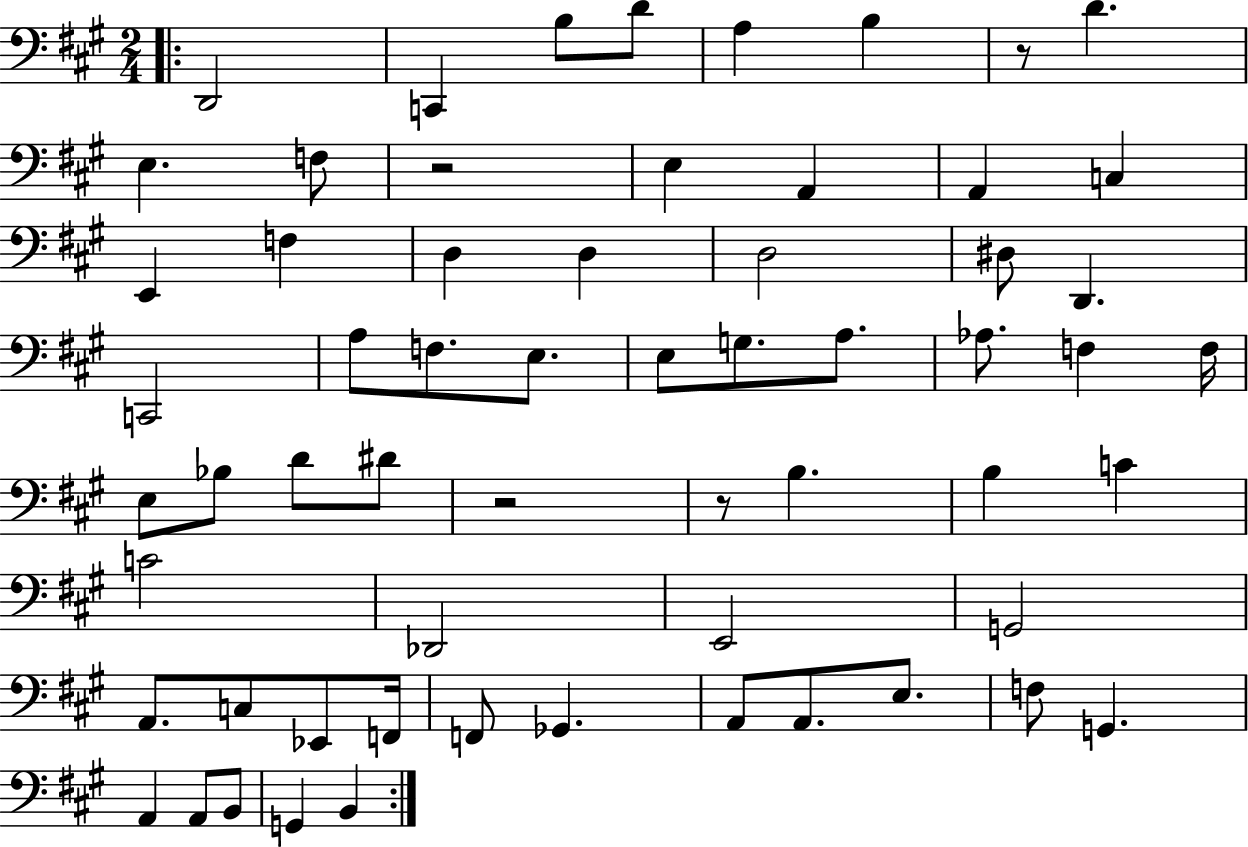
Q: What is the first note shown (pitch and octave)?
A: D2